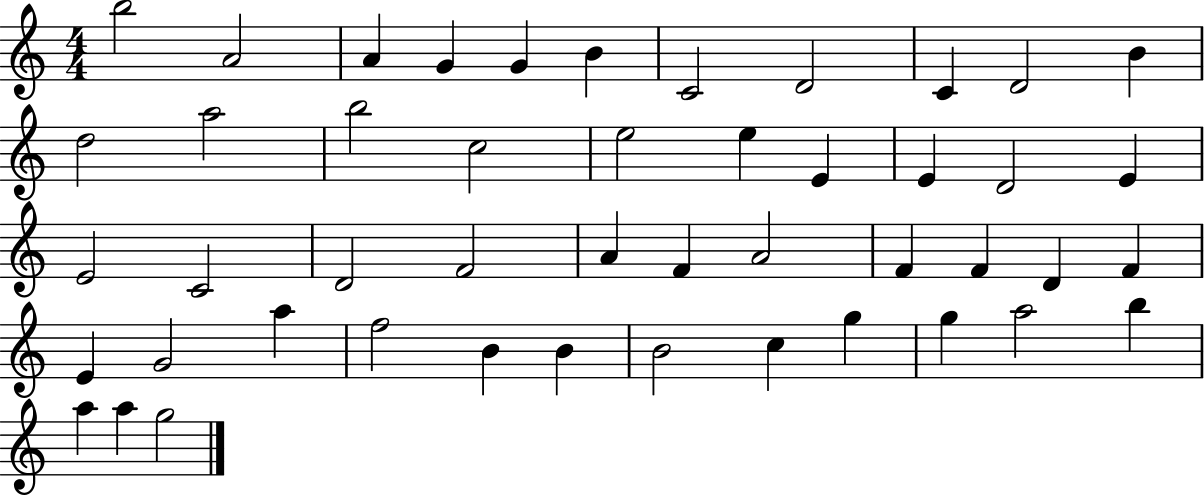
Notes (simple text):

B5/h A4/h A4/q G4/q G4/q B4/q C4/h D4/h C4/q D4/h B4/q D5/h A5/h B5/h C5/h E5/h E5/q E4/q E4/q D4/h E4/q E4/h C4/h D4/h F4/h A4/q F4/q A4/h F4/q F4/q D4/q F4/q E4/q G4/h A5/q F5/h B4/q B4/q B4/h C5/q G5/q G5/q A5/h B5/q A5/q A5/q G5/h